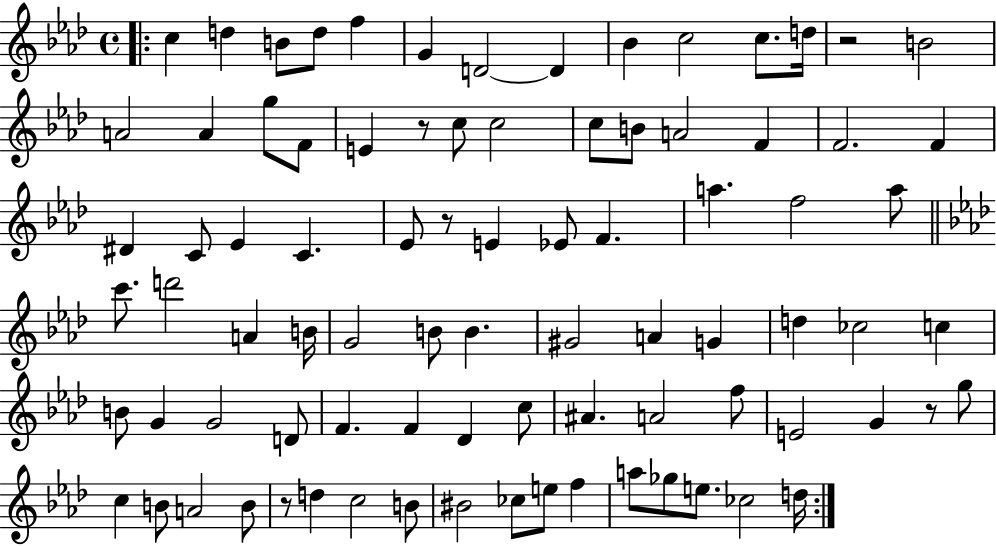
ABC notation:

X:1
T:
M:C
L:1/8
K:Ab
|: c2 =d2 =B =d f2 | G2 =D4- =D2 | B2 c4 c3/2 =d/2 | z4 =B4 |
=A4 =A2 g F | =E2 z c c4 | c =B =A4 F2 | F6 F2 |
^D2 C E2 C3 | E z =E2 _E F3 | =a3 f4 =a ||
K:Ab
c'3/2 =d'4 =A2 =B/2 | G4 =B =B3 | ^G4 =A2 =G2 | =d2 _c4 =c2 |
=B G2 G4 =D | F3 F2 D2 c | ^A3 =A4 f | =E4 G2 z g |
c2 =B =A4 =B | z =d2 c4 =B | ^B4 _c =e f2 | =a _g =e3/2 _c4 =d/2 :|